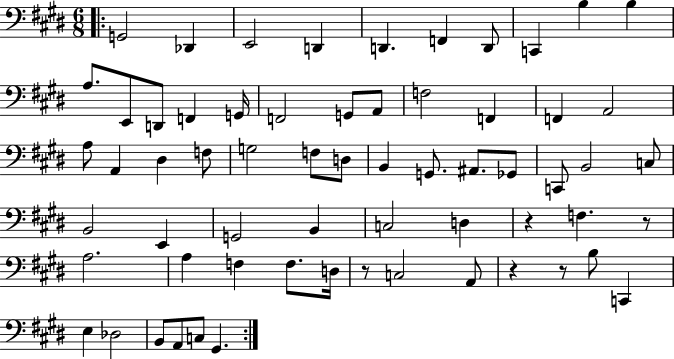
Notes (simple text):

G2/h Db2/q E2/h D2/q D2/q. F2/q D2/e C2/q B3/q B3/q A3/e. E2/e D2/e F2/q G2/s F2/h G2/e A2/e F3/h F2/q F2/q A2/h A3/e A2/q D#3/q F3/e G3/h F3/e D3/e B2/q G2/e. A#2/e. Gb2/e C2/e B2/h C3/e B2/h E2/q G2/h B2/q C3/h D3/q R/q F3/q. R/e A3/h. A3/q F3/q F3/e. D3/s R/e C3/h A2/e R/q R/e B3/e C2/q E3/q Db3/h B2/e A2/e C3/e G#2/q.